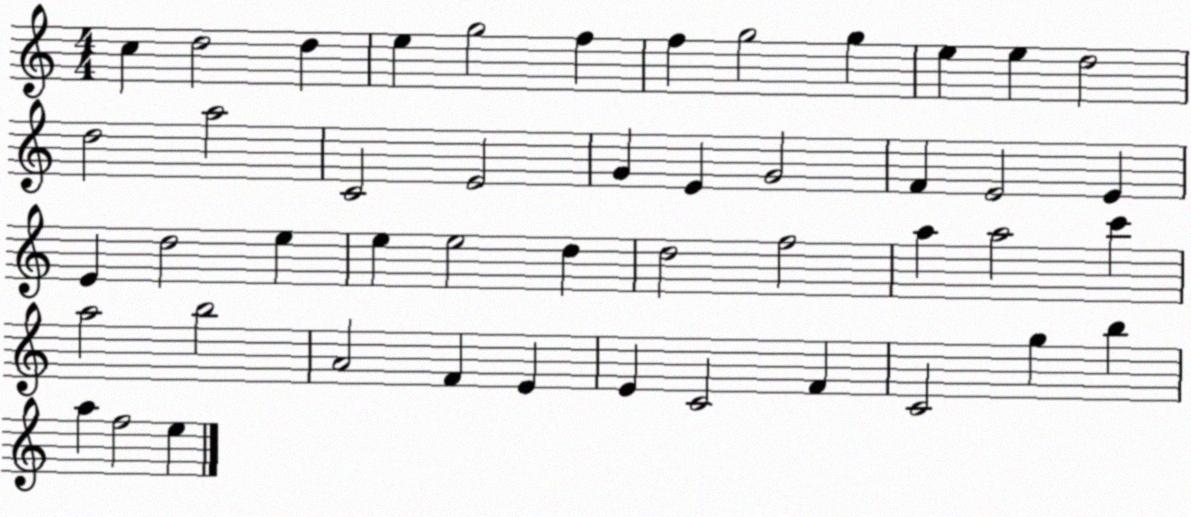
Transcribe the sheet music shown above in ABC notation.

X:1
T:
M:4/4
L:1/8
K:C
c2 d4 d2 | e2 g4 f2 | f2 g4 g2 | e2 e2 d4 |
d4 a4 | C4 E4 | G2 E2 G4 | F2 E4 E2 |
E2 d4 e2 | e2 e4 d2 | d4 f4 | a2 a4 c'2 |
a4 b4 | A4 F2 E2 | E2 C4 F2 | C4 g2 b2 |
a2 f4 e2 |]